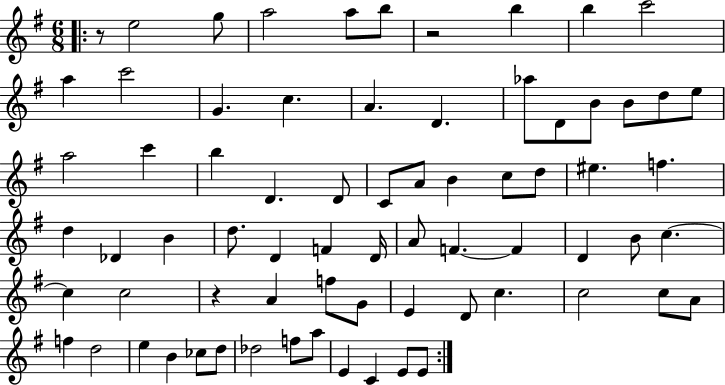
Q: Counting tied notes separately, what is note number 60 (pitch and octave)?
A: B4